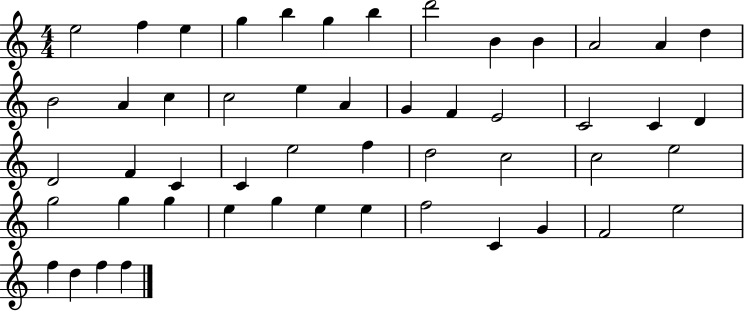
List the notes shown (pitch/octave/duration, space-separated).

E5/h F5/q E5/q G5/q B5/q G5/q B5/q D6/h B4/q B4/q A4/h A4/q D5/q B4/h A4/q C5/q C5/h E5/q A4/q G4/q F4/q E4/h C4/h C4/q D4/q D4/h F4/q C4/q C4/q E5/h F5/q D5/h C5/h C5/h E5/h G5/h G5/q G5/q E5/q G5/q E5/q E5/q F5/h C4/q G4/q F4/h E5/h F5/q D5/q F5/q F5/q